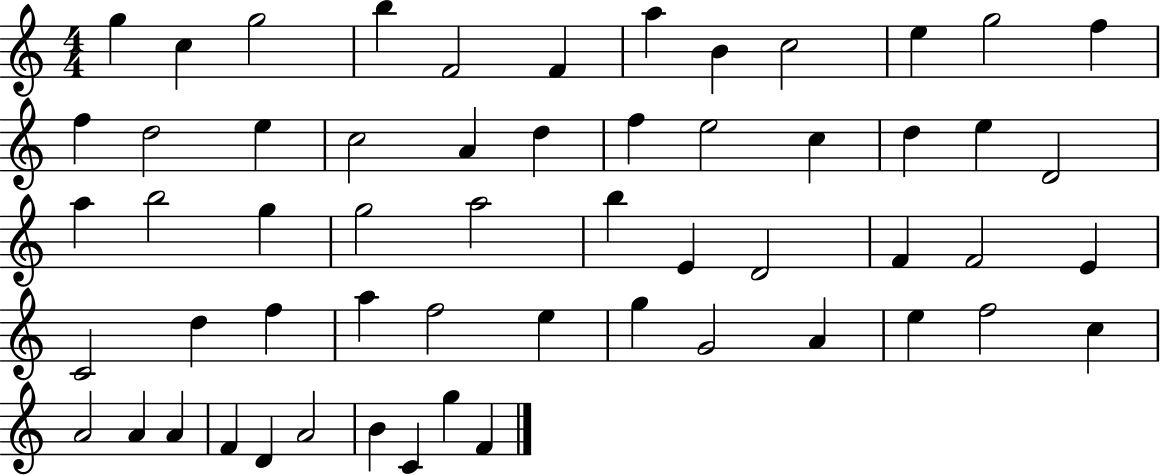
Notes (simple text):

G5/q C5/q G5/h B5/q F4/h F4/q A5/q B4/q C5/h E5/q G5/h F5/q F5/q D5/h E5/q C5/h A4/q D5/q F5/q E5/h C5/q D5/q E5/q D4/h A5/q B5/h G5/q G5/h A5/h B5/q E4/q D4/h F4/q F4/h E4/q C4/h D5/q F5/q A5/q F5/h E5/q G5/q G4/h A4/q E5/q F5/h C5/q A4/h A4/q A4/q F4/q D4/q A4/h B4/q C4/q G5/q F4/q